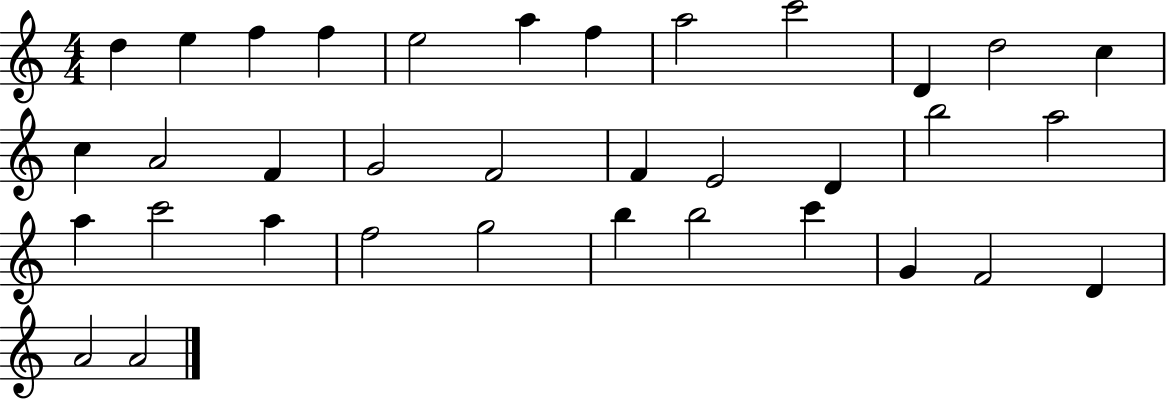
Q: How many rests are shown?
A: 0